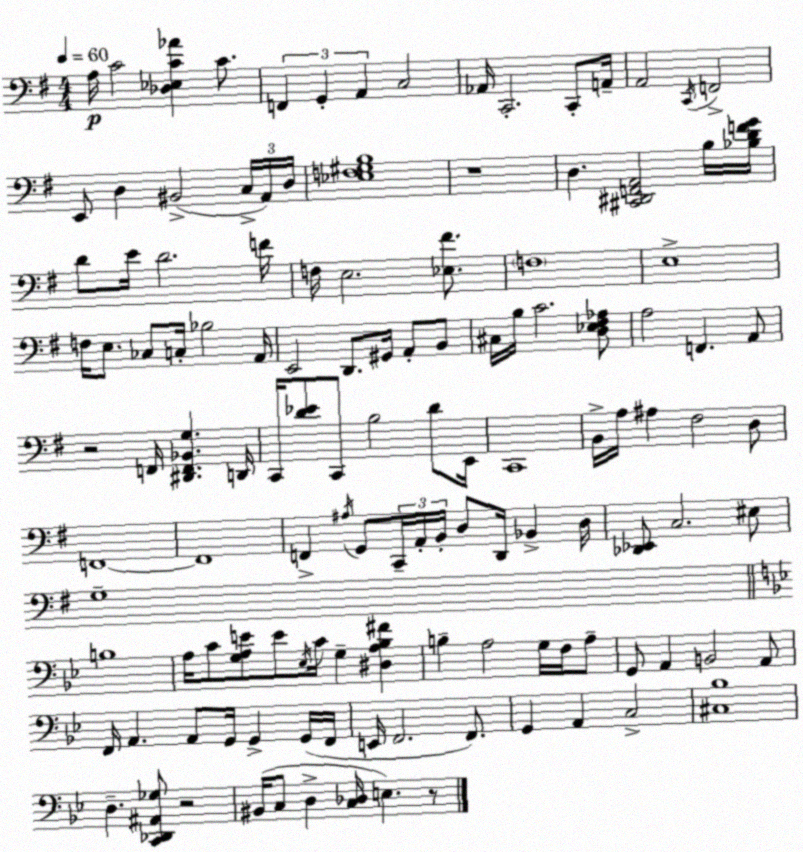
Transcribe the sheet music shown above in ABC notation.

X:1
T:
M:4/4
L:1/8
Q:1/4=60
K:G clef=bass
!p!A,/2 C4 [_D,_E,C_A]2 C3/2 | (3=F,,2 .G,,2 A,,2 C,4 | _A,,/2 .C,,6 .C,, !tenuto!=A,,/2 | A,,4 {/C,,/2} !accent!=F,,4 |
E,, D,2 (!accent!^B,,4 (3!accent!C,/2 A,,/2) D,/2 | [_E,=F,^G,B,]8 | z8 | D,3 [^C,,^D,,=F,,A,,]4 B,/2 [_B,=D=FG]/2 |
D E/2 D6 =F/2 | =F,/2 E,6 [_E,^F]3/2 | =F,8 | !accent!E,8 |
=F,/2 E,3/2 _C, .=C,/2 _B,4 A,,/2 | E,,4 D,,3/2 ^G,,/2 .A,, B,, | ^C,/2 B,/2 =C6 [D,_E,F,_A,] | A,4 =F,,3 A,, |
z4 =F,,/2 [^D,,=F,,_B,,G,]3 =D,,/2 | C,,/2 [D_E] C,, B,4 D =E,,/2 | C,,8 | !accent!B,,/2 A,/2 ^A,2 F,4 D, |
=F,,8- | =F,,8 | !accent!=F,,2 {/^A,/2} G,, (3!tenuto!C,,/2 .=A,,/2 .B,,/2 D, D,,/2 !accent!_B,,2 D,/2 | [_D,,_E,,] C,6 ^E, |
!tenuto!G,8 ||
K:Bb clef=bass
=B,8 | A,/2 C [G,A,=E] =E {/_E,/2} C/2 !tenuto!G,2 [^D,A,B,^F]2 | !tenuto!=B,2 A,4 G,/2 F,/2 !tenuto!A, | G,, A,,2 =B,,4 A,, |
F,,/2 A,,3 A,, G,,/2 !accent!G,,2 (G,,/2 F,,/2 | =E,,/2 F,,6 F,,3/2) | G,,2 A,,2 !accent!C,4 | [^C,B,]8 |
!tenuto!D,3 [C,,_D,,^A,,_G,] z4 | (^B,,/2 C, !accent!D,2 [C,_D,]/2 =E,3) z |]